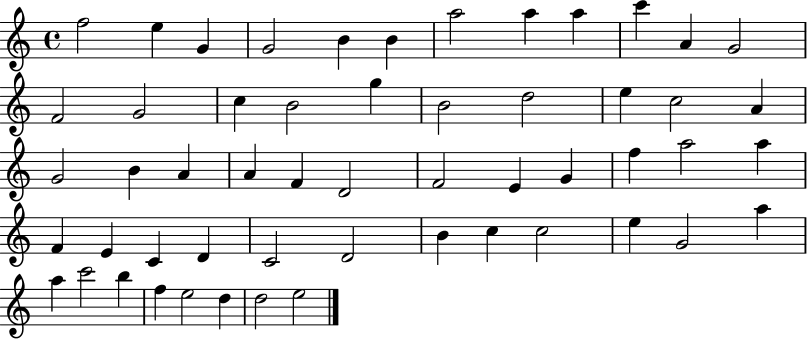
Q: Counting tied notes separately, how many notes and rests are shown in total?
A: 54